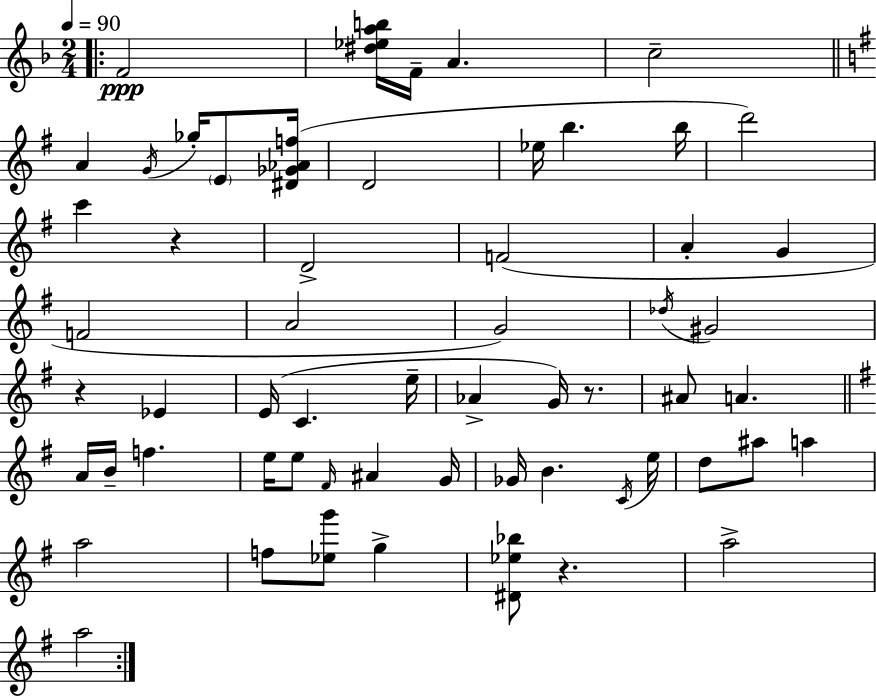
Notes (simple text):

F4/h [D#5,Eb5,A5,B5]/s F4/s A4/q. C5/h A4/q {G4/s} Gb5/s E4/e [D#4,Gb4,Ab4,F5]/s D4/h Eb5/s B5/q. B5/s D6/h C6/q R/q D4/h F4/h A4/q G4/q F4/h A4/h G4/h {Db5/s} G#4/h R/q Eb4/q E4/s C4/q. E5/s Ab4/q G4/s R/e. A#4/e A4/q. A4/s B4/s F5/q. E5/s E5/e {F#4/s} A#4/q G4/s Gb4/s B4/q. {C4/s} E5/s D5/e A#5/e A5/q A5/h F5/e [Eb5,G6]/e G5/q [D#4,Eb5,Bb5]/e R/q. A5/h A5/h